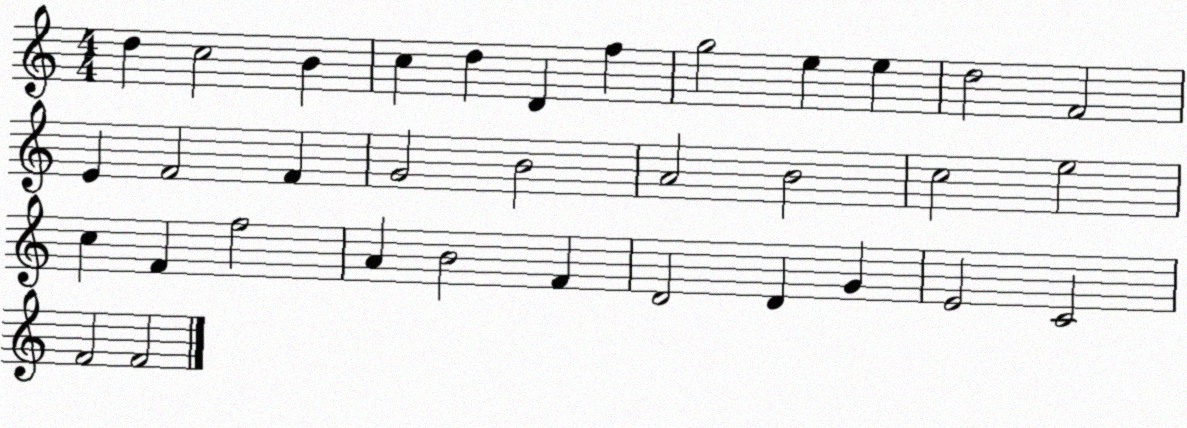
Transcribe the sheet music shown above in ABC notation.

X:1
T:
M:4/4
L:1/8
K:C
d2 c4 B2 | c2 d2 D2 f2 | g4 e2 e2 | d4 F4 |
E2 F4 F2 | G4 B4 | A4 B4 | c4 e4 |
c2 F2 f4 | A2 B4 F2 | D4 D2 G2 | E4 C4 |
F4 F4 |]